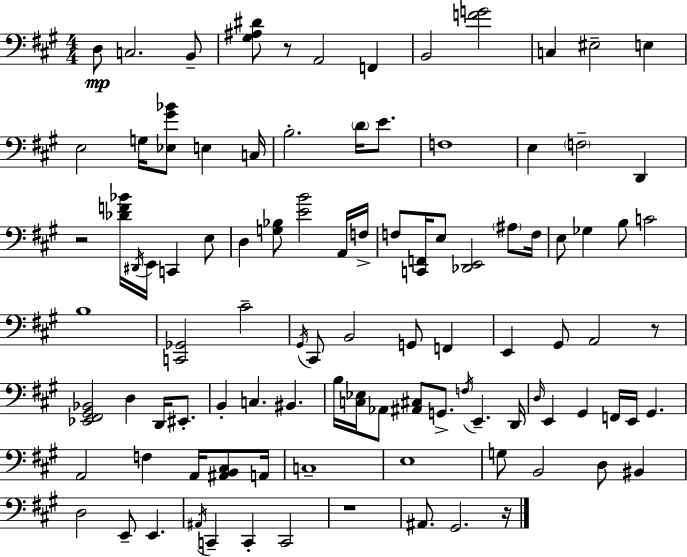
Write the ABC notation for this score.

X:1
T:
M:4/4
L:1/8
K:A clef=bass
!mp!D, =C,6 !tenuto!B,, | [G,^A,^D] z =A,,4 =F,,2 | B,,4 [=F=G]4 | =C,2 !tenuto!^E,4 =E,2 |
E,4 =G,/2 [_E,^G_B] =E,2 =C,/2 | .B,6 D/2 E3/2 | =F,8 | E,2 !tenuto!=F,4 D,,2 |
z4 [_D=F_B]/2 {/^D,,/2} E,,/2 =C,,2 E, | D,2 [=G,_B,] [E=B]4 A,,/2 !accent!=F,/2 | =F, [=C,,=F,,]/2 E, [_D,,E,,]4 ^A, =F,/2 | E, _G,2 B, =C4 |
B,8 | [=C,,_G,,]4 !tenuto!^C4 | {/G,,/2} C,, B,,4 =G,, =F,,2 | E,,2 G,, A,,4 z |
[_E,,F,,G,,_B,,]4 D,2 D,,/2 .^E,,3/2 | .B,,2 =C,3 ^B,,3 | B,/2 [=C,_E,]/2 _A,, [^A,,^C,] !accent!=G,,3/2 {/=F,/2} !tenuto!=E,,3 D,,/2 | {D,/2} E,,2 G,,2 =F,,/2 E,,/2 G,,3 |
A,,4 =F,2 A,,/2 [^A,,B,,C,] =A,,/2 | !tenuto!=C,8 | E,8 | =G, B,,4 D, ^B,,2 |
D,4 !tenuto!E,, E,,3 | {/^A,,/2} !tenuto!=C,,2 .=C,,2 =C,,4 | z8 | ^A,,3/2 G,,6 z/2 |]